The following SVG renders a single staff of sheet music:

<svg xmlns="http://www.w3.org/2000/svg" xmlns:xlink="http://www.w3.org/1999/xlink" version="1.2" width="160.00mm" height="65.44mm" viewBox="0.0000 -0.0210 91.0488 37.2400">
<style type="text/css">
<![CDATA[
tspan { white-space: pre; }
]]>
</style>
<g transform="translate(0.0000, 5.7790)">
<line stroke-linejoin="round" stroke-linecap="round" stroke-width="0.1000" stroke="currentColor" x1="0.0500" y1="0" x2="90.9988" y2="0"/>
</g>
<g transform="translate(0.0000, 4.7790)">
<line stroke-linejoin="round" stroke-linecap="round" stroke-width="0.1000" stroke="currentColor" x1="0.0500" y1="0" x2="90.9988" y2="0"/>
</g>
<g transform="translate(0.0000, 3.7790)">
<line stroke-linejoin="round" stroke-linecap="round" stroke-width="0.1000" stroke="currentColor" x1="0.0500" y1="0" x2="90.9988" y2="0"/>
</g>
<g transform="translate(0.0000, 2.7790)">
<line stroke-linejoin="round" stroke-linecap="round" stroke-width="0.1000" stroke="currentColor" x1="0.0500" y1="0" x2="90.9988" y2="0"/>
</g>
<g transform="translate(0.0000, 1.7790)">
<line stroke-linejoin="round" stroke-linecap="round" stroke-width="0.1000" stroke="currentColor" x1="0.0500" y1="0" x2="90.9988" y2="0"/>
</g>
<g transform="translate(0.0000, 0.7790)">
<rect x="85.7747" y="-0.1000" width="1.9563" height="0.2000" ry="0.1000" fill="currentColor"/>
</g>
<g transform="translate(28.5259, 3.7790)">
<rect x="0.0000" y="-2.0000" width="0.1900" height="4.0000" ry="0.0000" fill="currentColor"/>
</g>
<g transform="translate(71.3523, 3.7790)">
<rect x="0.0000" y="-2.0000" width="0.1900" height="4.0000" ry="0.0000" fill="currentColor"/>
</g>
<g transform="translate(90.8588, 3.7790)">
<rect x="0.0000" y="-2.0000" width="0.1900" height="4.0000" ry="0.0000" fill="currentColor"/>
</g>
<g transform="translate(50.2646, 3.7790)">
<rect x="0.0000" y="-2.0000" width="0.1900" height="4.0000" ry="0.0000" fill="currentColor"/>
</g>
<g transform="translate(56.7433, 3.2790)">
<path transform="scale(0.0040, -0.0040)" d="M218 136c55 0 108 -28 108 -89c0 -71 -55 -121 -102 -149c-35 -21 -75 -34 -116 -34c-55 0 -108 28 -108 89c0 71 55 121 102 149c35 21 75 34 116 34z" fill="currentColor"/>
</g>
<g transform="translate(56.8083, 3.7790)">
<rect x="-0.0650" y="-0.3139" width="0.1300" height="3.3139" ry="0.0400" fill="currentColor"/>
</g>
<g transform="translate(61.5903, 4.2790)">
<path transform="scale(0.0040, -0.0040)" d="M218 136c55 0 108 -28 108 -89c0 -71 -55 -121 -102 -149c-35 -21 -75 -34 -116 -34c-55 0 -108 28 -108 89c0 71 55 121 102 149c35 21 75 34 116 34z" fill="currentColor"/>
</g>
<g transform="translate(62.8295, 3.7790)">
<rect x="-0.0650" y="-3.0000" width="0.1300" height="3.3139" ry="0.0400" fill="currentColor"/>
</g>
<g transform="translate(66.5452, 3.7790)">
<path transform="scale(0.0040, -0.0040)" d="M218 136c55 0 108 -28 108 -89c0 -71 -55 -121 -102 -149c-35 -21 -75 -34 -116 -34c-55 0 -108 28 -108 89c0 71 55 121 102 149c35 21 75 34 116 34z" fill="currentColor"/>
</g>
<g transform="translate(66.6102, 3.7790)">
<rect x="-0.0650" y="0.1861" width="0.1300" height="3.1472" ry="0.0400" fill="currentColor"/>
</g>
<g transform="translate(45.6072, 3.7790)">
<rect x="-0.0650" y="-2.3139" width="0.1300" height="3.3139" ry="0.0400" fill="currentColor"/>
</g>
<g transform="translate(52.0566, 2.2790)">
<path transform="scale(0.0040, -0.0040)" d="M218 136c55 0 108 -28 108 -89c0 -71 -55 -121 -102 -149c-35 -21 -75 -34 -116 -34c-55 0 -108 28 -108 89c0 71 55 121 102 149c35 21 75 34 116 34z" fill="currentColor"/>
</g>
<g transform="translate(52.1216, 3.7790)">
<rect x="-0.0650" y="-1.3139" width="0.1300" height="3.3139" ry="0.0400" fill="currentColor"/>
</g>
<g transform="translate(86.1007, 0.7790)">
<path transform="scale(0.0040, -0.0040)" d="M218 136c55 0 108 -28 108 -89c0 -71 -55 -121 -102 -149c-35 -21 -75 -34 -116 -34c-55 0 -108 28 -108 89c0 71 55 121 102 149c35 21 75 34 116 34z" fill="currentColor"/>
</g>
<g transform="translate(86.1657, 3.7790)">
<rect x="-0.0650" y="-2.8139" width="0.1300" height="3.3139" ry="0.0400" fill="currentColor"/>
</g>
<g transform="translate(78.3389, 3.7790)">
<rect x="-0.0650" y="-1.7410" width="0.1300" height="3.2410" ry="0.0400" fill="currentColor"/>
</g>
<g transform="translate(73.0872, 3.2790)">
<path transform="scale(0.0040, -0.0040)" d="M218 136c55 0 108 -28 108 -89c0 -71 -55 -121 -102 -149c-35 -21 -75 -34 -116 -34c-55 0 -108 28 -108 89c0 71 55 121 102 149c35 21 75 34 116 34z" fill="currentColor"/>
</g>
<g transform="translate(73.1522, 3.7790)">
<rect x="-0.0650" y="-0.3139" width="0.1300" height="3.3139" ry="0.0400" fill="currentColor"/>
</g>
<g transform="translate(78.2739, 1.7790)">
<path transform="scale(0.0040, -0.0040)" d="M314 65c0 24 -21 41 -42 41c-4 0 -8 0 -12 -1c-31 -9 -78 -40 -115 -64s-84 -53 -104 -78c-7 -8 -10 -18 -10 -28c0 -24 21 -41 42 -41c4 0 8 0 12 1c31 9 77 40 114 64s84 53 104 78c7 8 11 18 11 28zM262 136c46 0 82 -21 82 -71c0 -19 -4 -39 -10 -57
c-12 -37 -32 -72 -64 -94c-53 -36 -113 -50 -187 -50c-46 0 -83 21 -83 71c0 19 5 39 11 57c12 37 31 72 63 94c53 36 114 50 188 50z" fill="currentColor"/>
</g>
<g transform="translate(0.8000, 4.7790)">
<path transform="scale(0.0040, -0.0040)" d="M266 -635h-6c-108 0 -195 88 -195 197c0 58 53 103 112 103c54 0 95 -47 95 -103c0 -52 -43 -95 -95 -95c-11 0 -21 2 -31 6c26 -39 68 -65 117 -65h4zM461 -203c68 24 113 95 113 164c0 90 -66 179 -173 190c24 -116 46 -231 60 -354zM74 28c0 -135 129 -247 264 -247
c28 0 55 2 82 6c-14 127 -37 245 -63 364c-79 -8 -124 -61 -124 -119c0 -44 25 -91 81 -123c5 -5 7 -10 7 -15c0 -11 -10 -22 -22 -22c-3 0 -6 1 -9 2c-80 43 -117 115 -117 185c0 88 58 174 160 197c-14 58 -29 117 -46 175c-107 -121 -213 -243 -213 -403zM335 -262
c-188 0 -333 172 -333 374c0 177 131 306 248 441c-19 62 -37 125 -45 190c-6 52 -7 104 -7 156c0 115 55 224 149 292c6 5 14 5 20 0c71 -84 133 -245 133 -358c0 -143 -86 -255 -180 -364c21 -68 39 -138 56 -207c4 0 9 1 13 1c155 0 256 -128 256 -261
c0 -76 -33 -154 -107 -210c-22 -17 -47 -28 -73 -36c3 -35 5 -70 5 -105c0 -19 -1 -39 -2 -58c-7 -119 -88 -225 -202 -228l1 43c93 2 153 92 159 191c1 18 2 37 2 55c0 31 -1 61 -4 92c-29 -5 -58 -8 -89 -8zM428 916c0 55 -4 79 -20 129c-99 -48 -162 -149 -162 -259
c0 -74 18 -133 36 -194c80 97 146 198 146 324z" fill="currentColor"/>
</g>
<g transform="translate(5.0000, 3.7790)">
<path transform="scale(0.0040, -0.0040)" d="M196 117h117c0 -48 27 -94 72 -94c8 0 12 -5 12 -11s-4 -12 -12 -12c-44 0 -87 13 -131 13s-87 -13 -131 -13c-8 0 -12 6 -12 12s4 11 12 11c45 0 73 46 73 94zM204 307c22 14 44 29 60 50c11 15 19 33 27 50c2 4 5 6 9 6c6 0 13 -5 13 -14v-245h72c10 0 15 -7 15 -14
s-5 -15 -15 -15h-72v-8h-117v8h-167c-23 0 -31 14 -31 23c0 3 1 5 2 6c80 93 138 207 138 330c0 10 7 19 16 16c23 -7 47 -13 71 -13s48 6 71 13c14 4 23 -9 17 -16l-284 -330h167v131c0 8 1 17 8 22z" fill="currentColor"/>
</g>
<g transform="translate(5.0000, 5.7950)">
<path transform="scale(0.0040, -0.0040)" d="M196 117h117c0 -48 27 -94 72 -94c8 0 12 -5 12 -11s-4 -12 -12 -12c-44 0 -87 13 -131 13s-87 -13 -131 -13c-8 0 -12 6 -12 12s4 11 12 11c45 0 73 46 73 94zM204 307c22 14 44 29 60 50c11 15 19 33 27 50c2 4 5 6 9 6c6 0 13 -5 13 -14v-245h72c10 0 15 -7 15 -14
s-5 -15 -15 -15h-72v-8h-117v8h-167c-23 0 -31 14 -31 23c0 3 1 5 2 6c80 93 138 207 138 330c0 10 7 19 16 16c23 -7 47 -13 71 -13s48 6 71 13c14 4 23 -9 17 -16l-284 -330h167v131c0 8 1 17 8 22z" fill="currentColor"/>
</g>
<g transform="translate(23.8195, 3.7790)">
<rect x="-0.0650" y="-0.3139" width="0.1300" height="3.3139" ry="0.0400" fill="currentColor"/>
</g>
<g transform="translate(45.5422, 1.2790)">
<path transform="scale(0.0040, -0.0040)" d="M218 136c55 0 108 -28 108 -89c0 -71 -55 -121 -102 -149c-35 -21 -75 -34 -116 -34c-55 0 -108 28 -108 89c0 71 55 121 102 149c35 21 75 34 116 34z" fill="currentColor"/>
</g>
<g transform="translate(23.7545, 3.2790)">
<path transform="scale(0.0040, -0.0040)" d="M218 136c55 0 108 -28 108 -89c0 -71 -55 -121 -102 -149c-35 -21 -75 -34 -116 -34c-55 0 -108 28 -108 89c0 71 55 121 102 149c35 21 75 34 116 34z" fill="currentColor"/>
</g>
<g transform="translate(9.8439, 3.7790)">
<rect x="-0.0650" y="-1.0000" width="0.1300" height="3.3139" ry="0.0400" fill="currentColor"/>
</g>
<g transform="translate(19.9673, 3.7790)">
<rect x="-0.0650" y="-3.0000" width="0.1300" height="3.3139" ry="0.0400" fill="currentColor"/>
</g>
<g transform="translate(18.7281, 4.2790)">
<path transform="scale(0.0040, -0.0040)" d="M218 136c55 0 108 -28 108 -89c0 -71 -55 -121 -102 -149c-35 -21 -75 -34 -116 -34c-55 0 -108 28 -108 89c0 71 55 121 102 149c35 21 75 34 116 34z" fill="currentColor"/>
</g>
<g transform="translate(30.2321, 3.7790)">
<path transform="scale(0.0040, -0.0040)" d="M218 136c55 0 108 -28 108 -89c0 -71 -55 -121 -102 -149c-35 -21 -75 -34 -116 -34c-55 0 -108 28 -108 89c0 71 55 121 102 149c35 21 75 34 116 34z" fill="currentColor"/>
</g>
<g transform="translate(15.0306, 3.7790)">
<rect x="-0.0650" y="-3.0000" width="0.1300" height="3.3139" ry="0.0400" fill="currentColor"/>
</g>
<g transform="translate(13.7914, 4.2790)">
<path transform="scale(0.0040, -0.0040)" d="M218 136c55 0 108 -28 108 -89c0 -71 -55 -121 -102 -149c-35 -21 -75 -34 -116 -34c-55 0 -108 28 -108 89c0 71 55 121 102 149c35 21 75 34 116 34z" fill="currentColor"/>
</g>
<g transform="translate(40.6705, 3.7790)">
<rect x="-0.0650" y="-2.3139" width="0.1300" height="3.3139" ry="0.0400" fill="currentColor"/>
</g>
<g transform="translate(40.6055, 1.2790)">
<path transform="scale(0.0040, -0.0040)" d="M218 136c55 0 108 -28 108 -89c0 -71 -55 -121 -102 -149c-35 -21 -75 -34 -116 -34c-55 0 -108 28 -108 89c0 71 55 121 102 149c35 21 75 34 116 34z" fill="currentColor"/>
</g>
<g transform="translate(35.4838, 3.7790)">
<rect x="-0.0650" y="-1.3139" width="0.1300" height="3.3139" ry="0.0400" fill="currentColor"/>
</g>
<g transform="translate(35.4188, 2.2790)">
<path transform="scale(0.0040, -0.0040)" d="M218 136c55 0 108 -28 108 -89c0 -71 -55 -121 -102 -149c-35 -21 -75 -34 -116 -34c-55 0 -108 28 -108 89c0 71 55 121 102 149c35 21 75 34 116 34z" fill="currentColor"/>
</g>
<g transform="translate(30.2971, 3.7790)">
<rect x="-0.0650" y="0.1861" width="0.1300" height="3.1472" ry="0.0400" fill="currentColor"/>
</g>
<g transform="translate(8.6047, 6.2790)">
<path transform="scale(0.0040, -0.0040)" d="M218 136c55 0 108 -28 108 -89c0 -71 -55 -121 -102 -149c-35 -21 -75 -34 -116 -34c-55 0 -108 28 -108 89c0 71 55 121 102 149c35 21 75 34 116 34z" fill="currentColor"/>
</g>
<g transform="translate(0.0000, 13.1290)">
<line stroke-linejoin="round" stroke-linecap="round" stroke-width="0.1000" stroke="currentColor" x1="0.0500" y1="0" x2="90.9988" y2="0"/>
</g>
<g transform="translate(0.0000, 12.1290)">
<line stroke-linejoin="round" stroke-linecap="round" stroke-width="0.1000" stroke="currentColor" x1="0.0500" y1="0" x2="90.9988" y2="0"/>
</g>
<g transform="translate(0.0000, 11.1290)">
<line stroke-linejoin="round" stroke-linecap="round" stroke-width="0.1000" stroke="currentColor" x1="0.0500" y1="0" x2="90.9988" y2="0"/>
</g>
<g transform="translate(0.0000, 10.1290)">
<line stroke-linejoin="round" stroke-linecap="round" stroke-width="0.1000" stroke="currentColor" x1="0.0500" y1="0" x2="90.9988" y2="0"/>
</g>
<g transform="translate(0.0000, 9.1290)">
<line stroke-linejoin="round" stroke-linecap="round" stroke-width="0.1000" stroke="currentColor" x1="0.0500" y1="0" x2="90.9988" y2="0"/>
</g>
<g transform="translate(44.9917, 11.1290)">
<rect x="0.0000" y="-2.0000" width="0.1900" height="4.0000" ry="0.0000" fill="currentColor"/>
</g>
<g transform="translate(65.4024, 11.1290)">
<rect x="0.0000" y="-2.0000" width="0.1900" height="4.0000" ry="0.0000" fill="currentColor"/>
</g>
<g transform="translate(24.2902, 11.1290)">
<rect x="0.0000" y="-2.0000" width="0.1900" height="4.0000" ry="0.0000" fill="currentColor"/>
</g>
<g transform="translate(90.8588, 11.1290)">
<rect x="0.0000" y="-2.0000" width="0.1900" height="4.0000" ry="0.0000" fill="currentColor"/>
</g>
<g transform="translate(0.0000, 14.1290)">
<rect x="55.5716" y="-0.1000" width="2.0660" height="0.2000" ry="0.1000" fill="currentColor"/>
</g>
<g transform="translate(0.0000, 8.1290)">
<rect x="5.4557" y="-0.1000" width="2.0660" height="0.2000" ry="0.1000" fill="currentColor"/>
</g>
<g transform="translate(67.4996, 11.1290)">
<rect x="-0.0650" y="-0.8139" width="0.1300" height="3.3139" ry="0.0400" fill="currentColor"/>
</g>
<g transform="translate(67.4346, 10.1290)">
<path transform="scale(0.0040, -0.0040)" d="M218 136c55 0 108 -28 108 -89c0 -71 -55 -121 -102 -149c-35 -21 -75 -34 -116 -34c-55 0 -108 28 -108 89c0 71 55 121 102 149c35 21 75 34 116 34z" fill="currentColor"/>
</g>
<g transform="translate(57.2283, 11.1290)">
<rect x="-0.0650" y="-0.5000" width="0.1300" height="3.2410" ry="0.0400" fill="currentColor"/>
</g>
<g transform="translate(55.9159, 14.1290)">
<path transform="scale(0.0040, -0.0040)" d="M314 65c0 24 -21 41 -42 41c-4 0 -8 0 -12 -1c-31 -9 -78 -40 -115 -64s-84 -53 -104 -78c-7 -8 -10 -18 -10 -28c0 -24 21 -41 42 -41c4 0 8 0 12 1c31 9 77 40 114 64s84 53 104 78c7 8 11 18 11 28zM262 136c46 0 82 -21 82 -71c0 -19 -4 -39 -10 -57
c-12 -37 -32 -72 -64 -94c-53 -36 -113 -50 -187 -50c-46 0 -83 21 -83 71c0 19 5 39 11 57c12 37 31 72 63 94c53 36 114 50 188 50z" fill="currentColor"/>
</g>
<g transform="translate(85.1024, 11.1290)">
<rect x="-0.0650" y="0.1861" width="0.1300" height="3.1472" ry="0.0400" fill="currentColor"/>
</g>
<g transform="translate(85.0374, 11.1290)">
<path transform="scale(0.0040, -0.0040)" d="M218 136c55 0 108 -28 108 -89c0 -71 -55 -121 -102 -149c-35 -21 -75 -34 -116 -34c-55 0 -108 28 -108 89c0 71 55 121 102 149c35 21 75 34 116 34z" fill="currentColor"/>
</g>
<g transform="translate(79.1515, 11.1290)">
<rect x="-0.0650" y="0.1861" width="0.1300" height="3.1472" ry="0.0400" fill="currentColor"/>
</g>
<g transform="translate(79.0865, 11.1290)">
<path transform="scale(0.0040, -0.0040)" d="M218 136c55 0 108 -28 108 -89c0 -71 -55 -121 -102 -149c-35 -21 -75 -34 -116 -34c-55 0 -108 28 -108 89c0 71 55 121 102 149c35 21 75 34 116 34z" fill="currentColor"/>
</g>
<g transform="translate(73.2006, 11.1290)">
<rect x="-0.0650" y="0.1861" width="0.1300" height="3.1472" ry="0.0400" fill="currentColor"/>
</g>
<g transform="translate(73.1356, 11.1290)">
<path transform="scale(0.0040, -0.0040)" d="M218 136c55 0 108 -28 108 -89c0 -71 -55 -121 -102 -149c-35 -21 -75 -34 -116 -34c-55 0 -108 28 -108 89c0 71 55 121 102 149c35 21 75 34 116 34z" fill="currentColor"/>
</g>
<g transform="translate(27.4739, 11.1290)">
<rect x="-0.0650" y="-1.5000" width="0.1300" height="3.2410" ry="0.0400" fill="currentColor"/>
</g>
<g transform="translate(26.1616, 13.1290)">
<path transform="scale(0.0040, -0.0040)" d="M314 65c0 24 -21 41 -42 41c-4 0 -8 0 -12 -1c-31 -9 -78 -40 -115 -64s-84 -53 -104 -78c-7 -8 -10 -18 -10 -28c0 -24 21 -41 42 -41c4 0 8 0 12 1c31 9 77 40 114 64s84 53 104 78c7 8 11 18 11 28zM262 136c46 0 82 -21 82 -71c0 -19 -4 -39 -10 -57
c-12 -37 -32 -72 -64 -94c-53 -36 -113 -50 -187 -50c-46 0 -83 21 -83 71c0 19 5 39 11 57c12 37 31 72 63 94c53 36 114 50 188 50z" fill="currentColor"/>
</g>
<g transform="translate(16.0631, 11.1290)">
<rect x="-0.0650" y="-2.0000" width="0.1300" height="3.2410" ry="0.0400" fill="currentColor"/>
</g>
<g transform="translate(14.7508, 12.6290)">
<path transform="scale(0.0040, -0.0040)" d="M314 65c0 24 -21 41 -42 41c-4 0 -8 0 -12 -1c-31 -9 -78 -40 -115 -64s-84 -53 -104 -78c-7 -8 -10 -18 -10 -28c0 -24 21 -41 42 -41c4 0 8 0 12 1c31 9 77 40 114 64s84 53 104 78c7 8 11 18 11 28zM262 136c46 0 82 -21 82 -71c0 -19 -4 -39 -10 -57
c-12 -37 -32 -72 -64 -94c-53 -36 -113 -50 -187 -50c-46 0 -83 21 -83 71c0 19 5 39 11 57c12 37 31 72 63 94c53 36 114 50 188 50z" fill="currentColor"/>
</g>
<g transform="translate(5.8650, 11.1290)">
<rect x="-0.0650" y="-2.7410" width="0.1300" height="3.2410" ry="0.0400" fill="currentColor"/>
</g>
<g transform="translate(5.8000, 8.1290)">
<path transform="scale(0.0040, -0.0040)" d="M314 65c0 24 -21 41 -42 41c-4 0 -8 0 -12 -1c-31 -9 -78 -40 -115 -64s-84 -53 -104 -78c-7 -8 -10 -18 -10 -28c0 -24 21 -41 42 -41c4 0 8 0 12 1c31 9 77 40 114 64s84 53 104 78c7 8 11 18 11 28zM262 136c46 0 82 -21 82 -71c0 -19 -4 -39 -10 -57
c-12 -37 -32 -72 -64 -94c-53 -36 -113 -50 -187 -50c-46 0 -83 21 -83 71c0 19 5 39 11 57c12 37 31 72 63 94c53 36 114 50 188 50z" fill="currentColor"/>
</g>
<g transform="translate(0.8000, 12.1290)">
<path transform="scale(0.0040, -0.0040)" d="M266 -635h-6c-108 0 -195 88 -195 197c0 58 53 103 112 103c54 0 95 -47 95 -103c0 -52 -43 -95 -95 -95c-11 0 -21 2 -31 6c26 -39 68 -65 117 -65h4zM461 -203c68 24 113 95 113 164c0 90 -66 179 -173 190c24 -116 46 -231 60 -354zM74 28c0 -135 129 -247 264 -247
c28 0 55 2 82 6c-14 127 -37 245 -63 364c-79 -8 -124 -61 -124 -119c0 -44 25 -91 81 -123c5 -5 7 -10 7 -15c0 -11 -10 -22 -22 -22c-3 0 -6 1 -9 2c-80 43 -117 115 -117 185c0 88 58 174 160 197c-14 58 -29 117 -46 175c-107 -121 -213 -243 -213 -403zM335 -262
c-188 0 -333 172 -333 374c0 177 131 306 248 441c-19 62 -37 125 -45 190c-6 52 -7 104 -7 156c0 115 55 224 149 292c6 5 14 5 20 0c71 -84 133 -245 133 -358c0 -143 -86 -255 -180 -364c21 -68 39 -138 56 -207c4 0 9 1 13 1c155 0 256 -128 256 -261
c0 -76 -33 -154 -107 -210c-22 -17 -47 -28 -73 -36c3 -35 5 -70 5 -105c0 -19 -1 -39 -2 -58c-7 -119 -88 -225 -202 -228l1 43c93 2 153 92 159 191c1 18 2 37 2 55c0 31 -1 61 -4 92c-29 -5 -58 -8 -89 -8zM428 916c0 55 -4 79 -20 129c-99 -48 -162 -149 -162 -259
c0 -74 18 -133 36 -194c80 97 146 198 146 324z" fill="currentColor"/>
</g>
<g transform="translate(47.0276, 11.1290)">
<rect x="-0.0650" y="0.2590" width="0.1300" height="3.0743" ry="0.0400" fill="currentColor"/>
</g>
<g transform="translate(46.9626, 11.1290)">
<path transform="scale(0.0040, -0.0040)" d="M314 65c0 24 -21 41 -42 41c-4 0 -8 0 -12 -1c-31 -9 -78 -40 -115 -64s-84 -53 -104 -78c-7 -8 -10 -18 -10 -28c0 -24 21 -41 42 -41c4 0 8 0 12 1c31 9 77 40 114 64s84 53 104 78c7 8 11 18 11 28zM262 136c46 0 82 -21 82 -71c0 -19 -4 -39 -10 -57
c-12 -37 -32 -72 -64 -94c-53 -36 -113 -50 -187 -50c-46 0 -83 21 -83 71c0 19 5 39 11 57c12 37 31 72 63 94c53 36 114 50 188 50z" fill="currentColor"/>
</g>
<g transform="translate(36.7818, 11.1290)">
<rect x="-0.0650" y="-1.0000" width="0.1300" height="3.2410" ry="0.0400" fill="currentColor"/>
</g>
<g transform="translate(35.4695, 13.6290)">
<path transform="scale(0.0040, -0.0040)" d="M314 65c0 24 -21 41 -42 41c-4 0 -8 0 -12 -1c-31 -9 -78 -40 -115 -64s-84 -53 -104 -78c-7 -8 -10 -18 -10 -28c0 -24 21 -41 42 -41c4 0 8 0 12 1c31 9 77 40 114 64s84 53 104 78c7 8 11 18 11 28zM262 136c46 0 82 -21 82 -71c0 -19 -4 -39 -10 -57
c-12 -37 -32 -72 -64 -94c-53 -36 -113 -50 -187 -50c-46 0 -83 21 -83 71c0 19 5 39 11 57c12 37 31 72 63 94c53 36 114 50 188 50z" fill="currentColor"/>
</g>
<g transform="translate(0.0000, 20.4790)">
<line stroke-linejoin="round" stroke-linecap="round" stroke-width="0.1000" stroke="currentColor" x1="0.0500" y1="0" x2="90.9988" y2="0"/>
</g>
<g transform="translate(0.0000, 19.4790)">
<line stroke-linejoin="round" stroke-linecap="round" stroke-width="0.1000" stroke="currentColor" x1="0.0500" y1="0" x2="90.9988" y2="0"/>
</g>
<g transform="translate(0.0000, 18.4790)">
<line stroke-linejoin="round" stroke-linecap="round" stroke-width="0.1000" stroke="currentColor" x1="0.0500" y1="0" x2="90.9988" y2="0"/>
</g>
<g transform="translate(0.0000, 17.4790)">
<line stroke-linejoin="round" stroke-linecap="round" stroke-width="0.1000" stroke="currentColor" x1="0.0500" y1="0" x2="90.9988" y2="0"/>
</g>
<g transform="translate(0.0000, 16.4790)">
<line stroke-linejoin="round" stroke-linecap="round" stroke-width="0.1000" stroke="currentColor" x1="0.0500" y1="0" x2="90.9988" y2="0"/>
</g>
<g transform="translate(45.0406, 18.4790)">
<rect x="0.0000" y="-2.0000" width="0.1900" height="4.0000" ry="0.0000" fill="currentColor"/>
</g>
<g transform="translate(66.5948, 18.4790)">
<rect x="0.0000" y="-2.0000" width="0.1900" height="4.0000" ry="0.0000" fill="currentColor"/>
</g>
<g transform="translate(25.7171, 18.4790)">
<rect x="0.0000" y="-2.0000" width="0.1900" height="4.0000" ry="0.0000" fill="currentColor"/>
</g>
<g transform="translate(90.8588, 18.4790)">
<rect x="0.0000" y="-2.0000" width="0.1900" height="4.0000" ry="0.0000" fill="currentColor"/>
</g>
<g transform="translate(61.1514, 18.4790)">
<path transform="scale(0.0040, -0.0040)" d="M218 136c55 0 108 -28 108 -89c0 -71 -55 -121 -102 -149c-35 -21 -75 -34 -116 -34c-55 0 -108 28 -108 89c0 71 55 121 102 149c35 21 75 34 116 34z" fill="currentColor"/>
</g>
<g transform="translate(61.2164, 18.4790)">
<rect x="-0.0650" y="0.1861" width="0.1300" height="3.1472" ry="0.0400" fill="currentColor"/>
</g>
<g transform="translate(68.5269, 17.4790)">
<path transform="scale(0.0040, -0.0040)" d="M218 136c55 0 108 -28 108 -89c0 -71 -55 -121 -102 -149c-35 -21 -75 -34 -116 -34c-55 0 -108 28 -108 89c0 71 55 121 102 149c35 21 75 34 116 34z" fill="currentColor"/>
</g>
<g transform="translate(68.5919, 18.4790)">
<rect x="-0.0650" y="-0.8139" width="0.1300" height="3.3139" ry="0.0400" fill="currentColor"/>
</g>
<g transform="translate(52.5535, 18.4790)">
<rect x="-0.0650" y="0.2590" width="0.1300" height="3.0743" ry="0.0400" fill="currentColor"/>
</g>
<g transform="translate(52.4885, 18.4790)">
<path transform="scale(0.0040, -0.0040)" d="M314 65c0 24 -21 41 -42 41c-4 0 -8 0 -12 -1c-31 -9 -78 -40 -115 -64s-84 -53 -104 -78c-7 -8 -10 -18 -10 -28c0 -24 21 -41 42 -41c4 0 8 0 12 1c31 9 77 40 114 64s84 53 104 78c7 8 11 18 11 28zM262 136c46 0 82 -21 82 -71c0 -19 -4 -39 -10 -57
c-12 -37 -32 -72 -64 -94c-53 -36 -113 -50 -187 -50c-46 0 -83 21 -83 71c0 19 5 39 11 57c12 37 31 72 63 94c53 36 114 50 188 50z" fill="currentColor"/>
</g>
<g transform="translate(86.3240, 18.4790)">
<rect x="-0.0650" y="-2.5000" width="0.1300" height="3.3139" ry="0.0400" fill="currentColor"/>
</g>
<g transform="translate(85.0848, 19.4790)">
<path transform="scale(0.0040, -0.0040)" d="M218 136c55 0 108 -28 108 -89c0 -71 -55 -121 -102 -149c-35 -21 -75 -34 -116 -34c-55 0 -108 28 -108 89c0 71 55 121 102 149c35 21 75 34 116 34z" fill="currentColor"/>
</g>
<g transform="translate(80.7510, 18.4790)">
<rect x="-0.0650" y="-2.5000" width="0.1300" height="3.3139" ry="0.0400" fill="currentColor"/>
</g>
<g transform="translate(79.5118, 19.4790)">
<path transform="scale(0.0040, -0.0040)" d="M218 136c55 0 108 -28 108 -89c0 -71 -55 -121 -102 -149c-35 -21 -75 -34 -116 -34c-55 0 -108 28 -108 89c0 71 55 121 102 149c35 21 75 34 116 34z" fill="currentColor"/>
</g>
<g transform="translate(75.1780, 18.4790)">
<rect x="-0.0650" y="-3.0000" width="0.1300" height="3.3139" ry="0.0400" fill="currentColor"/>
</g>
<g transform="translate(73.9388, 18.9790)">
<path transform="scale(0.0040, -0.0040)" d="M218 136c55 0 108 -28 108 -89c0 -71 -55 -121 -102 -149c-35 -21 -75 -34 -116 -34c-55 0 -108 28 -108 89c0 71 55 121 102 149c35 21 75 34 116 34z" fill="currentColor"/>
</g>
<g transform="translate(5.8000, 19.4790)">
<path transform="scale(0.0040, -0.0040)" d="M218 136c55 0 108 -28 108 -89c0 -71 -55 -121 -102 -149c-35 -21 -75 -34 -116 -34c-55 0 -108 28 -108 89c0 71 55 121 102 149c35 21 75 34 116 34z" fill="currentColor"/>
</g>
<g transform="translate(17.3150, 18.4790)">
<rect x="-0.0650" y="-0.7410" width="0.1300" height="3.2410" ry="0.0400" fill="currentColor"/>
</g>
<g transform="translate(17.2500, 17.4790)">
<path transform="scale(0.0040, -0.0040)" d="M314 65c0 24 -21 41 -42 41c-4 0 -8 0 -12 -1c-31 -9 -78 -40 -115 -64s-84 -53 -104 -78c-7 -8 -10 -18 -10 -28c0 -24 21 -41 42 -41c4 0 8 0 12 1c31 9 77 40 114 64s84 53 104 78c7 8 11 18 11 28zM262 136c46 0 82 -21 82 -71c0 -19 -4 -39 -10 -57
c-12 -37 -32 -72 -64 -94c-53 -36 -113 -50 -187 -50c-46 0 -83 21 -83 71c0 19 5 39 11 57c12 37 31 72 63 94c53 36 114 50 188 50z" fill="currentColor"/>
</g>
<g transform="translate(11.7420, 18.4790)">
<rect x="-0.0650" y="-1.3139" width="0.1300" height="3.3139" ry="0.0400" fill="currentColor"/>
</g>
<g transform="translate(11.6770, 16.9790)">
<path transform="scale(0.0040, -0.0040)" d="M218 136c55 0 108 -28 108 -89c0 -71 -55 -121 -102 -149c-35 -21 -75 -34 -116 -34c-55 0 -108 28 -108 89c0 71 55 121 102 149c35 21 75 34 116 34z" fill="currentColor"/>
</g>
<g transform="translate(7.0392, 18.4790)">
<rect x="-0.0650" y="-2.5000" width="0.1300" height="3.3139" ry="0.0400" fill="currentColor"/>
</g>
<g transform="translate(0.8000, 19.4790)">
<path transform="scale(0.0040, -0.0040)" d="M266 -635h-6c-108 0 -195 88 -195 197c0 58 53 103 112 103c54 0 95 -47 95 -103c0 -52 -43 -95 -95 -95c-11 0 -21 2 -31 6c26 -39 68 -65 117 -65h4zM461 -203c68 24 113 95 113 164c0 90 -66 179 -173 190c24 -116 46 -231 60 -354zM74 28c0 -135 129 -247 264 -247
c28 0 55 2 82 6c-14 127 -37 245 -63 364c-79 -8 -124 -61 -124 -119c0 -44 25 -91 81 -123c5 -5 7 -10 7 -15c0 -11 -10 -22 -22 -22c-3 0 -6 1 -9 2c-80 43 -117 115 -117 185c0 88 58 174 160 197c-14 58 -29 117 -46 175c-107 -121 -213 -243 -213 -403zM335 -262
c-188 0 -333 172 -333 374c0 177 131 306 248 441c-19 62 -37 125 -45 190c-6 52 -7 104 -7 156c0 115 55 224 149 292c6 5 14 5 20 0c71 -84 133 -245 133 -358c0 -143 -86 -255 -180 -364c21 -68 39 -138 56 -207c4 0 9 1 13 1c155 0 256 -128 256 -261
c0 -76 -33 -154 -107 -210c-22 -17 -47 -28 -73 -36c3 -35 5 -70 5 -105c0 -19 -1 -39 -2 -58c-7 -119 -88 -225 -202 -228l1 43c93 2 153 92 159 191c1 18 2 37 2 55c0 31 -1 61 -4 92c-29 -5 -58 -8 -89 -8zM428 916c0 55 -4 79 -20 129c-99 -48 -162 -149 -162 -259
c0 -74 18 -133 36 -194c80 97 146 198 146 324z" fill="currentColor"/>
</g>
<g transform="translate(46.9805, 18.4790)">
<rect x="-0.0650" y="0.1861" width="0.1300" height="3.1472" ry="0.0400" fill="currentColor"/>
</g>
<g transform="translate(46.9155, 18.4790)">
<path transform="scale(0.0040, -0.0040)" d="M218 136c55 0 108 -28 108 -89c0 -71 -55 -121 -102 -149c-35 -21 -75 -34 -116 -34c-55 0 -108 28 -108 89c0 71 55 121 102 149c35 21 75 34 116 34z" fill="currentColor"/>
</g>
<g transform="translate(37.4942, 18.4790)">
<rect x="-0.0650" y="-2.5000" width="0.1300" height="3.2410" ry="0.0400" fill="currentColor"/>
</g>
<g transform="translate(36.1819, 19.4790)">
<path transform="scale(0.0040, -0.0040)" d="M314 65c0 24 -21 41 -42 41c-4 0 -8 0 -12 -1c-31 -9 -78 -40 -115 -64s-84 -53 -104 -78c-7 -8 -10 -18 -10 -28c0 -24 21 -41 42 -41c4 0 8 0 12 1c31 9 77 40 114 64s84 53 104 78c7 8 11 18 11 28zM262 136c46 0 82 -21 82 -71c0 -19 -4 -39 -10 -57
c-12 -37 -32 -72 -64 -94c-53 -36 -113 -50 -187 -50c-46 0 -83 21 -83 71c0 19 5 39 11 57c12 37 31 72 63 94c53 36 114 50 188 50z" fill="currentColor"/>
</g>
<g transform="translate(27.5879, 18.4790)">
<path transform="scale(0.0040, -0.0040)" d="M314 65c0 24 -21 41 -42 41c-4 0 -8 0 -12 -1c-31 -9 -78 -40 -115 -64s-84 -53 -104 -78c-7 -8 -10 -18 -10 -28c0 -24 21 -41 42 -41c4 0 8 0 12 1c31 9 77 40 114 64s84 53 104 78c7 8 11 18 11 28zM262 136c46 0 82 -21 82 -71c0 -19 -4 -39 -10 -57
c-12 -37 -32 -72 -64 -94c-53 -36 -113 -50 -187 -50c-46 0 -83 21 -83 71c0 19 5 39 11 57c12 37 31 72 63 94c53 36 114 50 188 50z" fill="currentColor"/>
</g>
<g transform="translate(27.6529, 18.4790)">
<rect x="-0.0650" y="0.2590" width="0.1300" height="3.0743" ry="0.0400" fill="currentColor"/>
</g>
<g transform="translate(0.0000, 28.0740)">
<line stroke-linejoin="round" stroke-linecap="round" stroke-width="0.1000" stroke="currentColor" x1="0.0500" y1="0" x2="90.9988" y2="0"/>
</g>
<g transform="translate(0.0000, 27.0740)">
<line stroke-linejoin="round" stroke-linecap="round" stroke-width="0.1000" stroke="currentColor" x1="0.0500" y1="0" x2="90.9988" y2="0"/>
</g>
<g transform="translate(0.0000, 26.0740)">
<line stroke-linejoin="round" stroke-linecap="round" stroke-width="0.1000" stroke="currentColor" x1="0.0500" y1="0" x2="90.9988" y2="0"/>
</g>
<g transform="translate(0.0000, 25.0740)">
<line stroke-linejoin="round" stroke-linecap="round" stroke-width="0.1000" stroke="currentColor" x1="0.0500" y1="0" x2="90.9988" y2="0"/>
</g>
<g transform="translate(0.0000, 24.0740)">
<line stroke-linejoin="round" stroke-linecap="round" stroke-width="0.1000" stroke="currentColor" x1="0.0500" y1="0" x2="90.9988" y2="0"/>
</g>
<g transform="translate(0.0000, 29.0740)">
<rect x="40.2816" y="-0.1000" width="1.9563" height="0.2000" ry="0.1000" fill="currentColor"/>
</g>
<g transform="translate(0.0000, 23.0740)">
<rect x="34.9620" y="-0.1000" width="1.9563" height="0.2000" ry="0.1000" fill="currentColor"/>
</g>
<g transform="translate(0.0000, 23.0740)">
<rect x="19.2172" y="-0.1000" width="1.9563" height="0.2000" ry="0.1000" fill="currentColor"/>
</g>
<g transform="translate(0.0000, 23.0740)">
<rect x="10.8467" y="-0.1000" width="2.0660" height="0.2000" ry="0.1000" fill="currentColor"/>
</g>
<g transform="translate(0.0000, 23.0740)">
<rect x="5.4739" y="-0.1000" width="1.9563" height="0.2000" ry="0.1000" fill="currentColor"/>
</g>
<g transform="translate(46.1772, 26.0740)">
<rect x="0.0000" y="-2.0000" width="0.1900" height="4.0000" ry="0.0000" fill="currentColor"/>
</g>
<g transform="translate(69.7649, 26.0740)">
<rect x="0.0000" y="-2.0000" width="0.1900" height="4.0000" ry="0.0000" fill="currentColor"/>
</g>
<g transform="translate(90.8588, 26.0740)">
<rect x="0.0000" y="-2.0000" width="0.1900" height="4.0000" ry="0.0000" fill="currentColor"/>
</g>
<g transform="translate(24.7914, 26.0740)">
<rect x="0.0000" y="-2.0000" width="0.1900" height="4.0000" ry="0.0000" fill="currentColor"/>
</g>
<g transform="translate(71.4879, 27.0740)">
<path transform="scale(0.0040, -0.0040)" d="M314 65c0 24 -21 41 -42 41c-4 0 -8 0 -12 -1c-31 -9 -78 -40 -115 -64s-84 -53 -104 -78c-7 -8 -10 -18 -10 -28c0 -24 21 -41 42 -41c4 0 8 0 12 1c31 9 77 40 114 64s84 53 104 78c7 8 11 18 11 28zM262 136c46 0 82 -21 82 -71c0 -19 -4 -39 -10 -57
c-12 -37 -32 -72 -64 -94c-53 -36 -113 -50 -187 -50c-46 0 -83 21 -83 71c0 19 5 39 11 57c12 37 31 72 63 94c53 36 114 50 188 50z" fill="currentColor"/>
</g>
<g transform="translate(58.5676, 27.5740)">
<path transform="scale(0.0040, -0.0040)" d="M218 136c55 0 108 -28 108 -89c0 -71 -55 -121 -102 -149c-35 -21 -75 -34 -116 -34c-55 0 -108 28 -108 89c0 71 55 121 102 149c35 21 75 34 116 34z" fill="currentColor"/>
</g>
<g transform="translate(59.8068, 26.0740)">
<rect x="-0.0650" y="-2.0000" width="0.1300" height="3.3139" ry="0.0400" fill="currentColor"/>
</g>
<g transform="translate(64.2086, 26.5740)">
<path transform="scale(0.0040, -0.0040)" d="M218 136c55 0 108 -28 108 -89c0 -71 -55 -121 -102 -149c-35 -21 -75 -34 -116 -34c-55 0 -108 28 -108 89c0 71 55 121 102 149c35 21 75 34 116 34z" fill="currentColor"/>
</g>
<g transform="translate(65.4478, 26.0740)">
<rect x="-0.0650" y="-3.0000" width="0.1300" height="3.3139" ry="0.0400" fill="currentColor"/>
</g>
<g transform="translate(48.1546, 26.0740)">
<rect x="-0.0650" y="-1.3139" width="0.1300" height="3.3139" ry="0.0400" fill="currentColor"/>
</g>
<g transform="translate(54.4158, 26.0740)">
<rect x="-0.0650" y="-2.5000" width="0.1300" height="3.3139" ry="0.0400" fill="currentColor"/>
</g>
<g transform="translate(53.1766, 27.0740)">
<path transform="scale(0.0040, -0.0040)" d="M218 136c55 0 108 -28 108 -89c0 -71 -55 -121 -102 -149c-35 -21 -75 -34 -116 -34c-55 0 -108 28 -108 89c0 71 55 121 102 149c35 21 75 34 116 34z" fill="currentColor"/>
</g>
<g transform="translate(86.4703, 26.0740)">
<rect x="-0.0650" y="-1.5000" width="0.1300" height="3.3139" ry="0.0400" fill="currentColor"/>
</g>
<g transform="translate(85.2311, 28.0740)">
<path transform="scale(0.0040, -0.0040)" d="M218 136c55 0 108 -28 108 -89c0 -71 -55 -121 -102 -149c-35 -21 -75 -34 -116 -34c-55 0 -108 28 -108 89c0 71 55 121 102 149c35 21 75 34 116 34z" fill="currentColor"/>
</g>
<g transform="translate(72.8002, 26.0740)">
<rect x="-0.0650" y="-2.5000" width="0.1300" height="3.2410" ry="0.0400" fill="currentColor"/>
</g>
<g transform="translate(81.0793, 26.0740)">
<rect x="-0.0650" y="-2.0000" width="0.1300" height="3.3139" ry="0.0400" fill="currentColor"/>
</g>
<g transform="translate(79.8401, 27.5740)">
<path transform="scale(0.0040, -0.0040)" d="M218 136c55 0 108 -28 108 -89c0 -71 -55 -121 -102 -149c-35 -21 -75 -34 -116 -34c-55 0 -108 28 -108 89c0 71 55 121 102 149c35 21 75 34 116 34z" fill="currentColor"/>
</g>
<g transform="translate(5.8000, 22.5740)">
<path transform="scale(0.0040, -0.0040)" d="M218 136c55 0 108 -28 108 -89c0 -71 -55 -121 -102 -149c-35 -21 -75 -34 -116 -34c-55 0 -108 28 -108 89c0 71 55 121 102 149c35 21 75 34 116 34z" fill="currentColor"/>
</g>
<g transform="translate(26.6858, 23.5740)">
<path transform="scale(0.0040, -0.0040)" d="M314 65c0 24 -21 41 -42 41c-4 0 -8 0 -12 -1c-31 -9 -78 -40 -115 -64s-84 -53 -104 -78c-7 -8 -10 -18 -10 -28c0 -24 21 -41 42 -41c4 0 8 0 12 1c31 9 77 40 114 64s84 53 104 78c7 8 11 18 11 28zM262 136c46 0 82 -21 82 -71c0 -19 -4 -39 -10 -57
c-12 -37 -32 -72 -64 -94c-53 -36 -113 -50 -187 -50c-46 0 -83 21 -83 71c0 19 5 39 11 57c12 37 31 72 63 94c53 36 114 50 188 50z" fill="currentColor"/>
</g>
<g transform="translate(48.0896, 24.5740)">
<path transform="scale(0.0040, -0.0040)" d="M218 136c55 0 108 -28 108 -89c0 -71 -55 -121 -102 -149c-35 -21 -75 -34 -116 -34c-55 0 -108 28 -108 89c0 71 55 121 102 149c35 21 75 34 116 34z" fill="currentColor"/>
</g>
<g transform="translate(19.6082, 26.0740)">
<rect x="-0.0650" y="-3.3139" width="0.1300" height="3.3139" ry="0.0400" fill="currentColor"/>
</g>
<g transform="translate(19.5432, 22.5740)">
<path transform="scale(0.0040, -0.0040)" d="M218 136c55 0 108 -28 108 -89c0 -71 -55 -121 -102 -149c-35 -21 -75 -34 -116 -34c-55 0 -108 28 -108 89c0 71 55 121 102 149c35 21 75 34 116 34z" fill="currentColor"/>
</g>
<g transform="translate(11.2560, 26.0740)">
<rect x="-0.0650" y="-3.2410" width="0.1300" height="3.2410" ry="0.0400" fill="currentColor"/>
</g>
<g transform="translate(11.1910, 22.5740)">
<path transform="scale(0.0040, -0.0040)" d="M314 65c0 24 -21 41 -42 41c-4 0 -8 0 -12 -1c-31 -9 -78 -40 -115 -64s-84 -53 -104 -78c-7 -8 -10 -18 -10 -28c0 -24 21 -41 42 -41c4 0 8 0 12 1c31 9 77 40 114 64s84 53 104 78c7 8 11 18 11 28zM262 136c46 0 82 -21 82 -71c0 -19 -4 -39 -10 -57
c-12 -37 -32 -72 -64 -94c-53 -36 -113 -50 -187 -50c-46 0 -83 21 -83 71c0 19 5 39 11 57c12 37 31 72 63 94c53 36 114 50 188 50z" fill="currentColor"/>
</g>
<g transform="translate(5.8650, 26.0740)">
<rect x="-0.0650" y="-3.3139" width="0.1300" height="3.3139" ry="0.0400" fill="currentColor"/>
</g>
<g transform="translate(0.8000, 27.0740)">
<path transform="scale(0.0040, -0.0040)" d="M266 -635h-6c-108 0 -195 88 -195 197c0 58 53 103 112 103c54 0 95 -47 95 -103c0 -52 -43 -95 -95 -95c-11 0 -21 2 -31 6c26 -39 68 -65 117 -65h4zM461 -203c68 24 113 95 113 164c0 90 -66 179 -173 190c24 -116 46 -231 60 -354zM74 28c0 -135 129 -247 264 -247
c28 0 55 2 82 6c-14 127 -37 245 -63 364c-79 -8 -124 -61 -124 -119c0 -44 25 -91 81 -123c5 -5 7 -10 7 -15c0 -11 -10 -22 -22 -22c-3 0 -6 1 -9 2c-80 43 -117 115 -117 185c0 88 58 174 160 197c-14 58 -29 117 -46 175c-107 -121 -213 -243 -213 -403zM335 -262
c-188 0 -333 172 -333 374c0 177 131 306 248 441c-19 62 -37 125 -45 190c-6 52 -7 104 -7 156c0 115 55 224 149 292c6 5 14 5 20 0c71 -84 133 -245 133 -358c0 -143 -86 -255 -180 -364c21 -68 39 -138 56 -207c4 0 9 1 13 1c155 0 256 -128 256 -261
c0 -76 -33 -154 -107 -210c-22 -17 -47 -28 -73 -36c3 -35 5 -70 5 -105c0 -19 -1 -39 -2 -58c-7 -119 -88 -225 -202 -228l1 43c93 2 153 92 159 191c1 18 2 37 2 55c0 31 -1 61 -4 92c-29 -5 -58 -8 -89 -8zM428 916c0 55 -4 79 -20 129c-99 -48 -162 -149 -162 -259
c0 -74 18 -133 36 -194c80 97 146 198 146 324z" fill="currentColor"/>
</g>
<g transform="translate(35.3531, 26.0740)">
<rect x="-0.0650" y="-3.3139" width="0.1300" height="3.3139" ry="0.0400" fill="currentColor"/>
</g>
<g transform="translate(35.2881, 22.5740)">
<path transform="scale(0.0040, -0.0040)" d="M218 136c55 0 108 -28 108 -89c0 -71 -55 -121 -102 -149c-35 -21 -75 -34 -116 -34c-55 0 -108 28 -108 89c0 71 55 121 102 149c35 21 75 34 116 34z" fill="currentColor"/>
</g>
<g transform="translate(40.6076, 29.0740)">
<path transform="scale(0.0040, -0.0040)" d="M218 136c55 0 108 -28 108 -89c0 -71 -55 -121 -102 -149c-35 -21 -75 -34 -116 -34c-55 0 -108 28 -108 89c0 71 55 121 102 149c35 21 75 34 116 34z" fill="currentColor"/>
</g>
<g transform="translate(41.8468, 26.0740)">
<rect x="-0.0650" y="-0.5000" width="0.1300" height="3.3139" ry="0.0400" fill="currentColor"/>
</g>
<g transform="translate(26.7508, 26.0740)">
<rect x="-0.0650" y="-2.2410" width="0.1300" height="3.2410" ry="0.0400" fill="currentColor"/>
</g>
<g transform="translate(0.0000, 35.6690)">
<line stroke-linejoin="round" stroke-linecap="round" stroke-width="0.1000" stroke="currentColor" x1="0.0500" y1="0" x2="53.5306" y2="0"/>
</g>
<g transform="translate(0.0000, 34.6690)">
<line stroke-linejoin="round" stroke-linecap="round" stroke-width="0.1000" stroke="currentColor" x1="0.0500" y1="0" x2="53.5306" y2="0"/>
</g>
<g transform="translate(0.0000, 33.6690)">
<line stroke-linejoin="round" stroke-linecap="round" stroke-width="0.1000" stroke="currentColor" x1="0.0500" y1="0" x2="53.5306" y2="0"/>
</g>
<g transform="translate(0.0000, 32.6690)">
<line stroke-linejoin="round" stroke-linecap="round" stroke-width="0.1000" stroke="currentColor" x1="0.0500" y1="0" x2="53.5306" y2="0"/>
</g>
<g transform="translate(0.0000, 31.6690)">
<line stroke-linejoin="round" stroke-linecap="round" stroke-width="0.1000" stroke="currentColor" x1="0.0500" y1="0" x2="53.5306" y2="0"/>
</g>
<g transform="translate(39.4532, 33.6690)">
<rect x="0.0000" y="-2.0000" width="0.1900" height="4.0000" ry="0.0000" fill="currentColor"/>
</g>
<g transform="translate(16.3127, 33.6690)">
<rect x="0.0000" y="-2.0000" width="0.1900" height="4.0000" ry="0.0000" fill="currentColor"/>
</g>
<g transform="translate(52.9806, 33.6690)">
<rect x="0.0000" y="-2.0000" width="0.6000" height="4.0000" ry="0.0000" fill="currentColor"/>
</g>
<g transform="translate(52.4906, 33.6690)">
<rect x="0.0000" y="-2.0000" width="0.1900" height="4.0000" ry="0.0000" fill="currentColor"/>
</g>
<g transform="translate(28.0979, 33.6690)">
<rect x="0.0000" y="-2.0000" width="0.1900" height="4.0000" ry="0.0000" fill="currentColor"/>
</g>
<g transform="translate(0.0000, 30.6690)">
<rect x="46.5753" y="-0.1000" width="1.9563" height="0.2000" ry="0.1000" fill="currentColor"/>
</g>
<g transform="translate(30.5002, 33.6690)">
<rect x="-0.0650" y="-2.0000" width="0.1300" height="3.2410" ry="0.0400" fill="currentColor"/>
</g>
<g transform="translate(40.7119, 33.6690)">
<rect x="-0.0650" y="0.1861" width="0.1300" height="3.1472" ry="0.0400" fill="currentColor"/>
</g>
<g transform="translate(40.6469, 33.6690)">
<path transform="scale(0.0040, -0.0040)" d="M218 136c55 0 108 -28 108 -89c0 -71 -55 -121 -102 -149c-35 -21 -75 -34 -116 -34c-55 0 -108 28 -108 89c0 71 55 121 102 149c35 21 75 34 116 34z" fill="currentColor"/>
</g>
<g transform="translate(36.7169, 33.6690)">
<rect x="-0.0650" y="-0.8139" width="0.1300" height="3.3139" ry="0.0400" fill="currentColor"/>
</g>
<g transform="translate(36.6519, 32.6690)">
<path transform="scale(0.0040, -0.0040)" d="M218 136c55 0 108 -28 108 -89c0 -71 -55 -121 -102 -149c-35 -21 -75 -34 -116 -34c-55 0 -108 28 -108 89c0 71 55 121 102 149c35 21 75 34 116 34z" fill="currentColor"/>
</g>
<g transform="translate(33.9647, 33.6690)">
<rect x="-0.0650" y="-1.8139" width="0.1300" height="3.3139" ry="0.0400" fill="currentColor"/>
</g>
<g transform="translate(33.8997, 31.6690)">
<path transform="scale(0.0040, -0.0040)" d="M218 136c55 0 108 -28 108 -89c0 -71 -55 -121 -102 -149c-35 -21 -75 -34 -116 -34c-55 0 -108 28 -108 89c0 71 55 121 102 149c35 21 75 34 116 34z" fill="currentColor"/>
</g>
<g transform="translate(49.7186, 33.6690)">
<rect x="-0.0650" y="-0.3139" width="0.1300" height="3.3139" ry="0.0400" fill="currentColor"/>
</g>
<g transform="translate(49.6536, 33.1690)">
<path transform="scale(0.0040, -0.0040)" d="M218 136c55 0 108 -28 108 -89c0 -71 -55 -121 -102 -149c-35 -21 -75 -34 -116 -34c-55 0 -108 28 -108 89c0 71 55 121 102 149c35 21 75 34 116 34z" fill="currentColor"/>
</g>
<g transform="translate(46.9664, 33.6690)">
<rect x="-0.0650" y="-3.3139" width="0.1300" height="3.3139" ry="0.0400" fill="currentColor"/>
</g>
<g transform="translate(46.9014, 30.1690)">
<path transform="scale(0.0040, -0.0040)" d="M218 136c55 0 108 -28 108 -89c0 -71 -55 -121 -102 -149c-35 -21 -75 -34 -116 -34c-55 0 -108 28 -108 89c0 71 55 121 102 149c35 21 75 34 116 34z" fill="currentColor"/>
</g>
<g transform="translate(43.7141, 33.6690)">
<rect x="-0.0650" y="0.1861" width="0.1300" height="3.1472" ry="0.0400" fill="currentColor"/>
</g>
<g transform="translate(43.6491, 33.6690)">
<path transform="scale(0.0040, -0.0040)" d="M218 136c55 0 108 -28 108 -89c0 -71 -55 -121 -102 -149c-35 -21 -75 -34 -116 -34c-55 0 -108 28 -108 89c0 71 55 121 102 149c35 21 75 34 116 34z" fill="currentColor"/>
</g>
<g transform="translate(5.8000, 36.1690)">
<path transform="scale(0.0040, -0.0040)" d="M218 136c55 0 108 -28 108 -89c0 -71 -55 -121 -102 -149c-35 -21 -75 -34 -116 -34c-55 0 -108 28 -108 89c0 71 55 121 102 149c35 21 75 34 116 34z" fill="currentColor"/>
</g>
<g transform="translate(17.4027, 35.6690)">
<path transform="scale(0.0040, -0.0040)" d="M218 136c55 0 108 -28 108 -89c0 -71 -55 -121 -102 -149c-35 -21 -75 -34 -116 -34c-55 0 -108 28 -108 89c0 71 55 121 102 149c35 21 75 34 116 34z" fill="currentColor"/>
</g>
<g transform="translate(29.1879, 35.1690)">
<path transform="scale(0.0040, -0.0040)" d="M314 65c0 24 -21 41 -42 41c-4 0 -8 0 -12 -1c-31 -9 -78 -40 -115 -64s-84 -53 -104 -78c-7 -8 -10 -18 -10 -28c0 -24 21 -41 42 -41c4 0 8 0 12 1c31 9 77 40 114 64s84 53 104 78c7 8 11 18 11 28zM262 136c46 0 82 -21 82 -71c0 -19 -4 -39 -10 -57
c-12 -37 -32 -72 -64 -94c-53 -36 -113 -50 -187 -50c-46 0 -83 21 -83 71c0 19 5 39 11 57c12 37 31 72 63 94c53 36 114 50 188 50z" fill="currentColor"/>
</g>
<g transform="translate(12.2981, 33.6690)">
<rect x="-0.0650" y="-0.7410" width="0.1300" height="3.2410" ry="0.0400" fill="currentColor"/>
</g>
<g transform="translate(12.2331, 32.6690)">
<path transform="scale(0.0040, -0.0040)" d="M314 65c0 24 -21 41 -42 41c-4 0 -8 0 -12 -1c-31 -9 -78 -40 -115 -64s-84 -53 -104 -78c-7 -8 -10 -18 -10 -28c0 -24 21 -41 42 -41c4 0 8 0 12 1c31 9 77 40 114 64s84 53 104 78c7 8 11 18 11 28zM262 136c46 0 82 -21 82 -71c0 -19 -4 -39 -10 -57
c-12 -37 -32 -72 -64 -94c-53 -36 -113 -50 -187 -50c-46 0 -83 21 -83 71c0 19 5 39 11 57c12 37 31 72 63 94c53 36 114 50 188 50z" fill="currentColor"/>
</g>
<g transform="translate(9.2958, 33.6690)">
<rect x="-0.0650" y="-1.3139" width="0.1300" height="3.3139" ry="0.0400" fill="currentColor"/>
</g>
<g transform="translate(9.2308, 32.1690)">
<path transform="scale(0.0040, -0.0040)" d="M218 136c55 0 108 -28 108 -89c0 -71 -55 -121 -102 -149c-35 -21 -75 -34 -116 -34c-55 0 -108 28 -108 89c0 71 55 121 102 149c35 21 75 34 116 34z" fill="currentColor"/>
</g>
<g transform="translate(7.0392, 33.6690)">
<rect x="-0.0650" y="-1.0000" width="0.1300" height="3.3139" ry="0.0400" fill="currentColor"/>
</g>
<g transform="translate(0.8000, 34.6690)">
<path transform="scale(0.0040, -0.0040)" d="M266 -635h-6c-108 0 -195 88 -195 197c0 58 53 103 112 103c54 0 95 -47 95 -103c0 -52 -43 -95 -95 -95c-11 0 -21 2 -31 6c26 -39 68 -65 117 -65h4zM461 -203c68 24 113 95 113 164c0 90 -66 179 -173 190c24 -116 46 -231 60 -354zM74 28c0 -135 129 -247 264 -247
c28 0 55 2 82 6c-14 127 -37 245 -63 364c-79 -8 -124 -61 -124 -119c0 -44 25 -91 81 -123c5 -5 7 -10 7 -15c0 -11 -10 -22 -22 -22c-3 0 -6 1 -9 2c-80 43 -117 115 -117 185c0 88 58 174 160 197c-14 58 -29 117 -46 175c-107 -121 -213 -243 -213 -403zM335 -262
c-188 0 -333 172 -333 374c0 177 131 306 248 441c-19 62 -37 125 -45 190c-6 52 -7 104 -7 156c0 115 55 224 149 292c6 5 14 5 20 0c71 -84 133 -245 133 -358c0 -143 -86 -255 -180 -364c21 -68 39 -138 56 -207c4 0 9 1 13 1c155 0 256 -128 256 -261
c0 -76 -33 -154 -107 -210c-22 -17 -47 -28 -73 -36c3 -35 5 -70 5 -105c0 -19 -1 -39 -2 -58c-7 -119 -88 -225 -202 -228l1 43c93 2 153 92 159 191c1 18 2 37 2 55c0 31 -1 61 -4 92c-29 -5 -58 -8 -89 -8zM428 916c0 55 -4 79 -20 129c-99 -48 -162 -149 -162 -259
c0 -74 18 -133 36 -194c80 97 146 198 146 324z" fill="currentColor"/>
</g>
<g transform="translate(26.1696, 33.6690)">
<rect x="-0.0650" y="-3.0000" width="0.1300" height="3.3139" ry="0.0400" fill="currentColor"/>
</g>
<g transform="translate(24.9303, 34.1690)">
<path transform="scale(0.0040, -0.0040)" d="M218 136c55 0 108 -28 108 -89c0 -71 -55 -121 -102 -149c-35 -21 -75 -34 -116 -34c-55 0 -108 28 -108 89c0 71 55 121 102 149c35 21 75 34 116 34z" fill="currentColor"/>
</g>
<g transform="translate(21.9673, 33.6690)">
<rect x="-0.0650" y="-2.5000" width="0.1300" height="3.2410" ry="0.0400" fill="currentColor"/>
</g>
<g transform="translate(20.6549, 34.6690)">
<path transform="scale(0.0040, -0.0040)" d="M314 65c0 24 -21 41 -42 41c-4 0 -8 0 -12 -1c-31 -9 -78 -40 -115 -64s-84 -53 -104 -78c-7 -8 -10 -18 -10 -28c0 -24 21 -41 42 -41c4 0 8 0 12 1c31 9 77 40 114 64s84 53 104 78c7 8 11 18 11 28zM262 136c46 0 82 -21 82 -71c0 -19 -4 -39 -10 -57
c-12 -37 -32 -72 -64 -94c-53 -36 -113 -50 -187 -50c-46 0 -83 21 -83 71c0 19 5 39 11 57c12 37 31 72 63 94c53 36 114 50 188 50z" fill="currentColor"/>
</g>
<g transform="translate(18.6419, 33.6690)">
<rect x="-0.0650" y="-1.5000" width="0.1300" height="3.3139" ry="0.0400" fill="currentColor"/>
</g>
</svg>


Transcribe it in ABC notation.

X:1
T:
M:4/4
L:1/8
K:C
D2 A2 A2 c2 | B2 e2 g2 g2 | e2 c2 A2 B2 | c2 f4 a2 |
a4 F4 | E4 D4 | B4 C4 | d2 B2 B2 B2 |
G2 e2 d4 | B4 G4 | B2 B4 B2 | d2 A2 G2 G2 |
b2 b4 b2 | g4 b2 C2 | e2 G2 F2 A2 | G4 F2 E2 |
D2 e2 d4 | E2 G4 A2 | F4 f2 d2 | B2 B2 b2 c2 |]